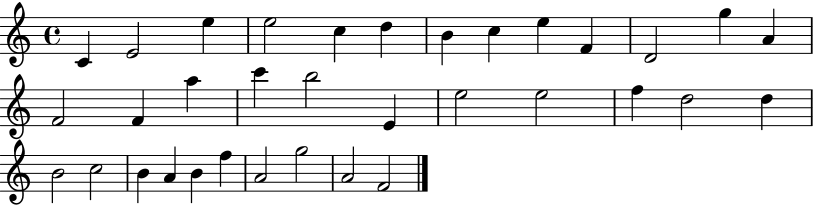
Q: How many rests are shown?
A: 0